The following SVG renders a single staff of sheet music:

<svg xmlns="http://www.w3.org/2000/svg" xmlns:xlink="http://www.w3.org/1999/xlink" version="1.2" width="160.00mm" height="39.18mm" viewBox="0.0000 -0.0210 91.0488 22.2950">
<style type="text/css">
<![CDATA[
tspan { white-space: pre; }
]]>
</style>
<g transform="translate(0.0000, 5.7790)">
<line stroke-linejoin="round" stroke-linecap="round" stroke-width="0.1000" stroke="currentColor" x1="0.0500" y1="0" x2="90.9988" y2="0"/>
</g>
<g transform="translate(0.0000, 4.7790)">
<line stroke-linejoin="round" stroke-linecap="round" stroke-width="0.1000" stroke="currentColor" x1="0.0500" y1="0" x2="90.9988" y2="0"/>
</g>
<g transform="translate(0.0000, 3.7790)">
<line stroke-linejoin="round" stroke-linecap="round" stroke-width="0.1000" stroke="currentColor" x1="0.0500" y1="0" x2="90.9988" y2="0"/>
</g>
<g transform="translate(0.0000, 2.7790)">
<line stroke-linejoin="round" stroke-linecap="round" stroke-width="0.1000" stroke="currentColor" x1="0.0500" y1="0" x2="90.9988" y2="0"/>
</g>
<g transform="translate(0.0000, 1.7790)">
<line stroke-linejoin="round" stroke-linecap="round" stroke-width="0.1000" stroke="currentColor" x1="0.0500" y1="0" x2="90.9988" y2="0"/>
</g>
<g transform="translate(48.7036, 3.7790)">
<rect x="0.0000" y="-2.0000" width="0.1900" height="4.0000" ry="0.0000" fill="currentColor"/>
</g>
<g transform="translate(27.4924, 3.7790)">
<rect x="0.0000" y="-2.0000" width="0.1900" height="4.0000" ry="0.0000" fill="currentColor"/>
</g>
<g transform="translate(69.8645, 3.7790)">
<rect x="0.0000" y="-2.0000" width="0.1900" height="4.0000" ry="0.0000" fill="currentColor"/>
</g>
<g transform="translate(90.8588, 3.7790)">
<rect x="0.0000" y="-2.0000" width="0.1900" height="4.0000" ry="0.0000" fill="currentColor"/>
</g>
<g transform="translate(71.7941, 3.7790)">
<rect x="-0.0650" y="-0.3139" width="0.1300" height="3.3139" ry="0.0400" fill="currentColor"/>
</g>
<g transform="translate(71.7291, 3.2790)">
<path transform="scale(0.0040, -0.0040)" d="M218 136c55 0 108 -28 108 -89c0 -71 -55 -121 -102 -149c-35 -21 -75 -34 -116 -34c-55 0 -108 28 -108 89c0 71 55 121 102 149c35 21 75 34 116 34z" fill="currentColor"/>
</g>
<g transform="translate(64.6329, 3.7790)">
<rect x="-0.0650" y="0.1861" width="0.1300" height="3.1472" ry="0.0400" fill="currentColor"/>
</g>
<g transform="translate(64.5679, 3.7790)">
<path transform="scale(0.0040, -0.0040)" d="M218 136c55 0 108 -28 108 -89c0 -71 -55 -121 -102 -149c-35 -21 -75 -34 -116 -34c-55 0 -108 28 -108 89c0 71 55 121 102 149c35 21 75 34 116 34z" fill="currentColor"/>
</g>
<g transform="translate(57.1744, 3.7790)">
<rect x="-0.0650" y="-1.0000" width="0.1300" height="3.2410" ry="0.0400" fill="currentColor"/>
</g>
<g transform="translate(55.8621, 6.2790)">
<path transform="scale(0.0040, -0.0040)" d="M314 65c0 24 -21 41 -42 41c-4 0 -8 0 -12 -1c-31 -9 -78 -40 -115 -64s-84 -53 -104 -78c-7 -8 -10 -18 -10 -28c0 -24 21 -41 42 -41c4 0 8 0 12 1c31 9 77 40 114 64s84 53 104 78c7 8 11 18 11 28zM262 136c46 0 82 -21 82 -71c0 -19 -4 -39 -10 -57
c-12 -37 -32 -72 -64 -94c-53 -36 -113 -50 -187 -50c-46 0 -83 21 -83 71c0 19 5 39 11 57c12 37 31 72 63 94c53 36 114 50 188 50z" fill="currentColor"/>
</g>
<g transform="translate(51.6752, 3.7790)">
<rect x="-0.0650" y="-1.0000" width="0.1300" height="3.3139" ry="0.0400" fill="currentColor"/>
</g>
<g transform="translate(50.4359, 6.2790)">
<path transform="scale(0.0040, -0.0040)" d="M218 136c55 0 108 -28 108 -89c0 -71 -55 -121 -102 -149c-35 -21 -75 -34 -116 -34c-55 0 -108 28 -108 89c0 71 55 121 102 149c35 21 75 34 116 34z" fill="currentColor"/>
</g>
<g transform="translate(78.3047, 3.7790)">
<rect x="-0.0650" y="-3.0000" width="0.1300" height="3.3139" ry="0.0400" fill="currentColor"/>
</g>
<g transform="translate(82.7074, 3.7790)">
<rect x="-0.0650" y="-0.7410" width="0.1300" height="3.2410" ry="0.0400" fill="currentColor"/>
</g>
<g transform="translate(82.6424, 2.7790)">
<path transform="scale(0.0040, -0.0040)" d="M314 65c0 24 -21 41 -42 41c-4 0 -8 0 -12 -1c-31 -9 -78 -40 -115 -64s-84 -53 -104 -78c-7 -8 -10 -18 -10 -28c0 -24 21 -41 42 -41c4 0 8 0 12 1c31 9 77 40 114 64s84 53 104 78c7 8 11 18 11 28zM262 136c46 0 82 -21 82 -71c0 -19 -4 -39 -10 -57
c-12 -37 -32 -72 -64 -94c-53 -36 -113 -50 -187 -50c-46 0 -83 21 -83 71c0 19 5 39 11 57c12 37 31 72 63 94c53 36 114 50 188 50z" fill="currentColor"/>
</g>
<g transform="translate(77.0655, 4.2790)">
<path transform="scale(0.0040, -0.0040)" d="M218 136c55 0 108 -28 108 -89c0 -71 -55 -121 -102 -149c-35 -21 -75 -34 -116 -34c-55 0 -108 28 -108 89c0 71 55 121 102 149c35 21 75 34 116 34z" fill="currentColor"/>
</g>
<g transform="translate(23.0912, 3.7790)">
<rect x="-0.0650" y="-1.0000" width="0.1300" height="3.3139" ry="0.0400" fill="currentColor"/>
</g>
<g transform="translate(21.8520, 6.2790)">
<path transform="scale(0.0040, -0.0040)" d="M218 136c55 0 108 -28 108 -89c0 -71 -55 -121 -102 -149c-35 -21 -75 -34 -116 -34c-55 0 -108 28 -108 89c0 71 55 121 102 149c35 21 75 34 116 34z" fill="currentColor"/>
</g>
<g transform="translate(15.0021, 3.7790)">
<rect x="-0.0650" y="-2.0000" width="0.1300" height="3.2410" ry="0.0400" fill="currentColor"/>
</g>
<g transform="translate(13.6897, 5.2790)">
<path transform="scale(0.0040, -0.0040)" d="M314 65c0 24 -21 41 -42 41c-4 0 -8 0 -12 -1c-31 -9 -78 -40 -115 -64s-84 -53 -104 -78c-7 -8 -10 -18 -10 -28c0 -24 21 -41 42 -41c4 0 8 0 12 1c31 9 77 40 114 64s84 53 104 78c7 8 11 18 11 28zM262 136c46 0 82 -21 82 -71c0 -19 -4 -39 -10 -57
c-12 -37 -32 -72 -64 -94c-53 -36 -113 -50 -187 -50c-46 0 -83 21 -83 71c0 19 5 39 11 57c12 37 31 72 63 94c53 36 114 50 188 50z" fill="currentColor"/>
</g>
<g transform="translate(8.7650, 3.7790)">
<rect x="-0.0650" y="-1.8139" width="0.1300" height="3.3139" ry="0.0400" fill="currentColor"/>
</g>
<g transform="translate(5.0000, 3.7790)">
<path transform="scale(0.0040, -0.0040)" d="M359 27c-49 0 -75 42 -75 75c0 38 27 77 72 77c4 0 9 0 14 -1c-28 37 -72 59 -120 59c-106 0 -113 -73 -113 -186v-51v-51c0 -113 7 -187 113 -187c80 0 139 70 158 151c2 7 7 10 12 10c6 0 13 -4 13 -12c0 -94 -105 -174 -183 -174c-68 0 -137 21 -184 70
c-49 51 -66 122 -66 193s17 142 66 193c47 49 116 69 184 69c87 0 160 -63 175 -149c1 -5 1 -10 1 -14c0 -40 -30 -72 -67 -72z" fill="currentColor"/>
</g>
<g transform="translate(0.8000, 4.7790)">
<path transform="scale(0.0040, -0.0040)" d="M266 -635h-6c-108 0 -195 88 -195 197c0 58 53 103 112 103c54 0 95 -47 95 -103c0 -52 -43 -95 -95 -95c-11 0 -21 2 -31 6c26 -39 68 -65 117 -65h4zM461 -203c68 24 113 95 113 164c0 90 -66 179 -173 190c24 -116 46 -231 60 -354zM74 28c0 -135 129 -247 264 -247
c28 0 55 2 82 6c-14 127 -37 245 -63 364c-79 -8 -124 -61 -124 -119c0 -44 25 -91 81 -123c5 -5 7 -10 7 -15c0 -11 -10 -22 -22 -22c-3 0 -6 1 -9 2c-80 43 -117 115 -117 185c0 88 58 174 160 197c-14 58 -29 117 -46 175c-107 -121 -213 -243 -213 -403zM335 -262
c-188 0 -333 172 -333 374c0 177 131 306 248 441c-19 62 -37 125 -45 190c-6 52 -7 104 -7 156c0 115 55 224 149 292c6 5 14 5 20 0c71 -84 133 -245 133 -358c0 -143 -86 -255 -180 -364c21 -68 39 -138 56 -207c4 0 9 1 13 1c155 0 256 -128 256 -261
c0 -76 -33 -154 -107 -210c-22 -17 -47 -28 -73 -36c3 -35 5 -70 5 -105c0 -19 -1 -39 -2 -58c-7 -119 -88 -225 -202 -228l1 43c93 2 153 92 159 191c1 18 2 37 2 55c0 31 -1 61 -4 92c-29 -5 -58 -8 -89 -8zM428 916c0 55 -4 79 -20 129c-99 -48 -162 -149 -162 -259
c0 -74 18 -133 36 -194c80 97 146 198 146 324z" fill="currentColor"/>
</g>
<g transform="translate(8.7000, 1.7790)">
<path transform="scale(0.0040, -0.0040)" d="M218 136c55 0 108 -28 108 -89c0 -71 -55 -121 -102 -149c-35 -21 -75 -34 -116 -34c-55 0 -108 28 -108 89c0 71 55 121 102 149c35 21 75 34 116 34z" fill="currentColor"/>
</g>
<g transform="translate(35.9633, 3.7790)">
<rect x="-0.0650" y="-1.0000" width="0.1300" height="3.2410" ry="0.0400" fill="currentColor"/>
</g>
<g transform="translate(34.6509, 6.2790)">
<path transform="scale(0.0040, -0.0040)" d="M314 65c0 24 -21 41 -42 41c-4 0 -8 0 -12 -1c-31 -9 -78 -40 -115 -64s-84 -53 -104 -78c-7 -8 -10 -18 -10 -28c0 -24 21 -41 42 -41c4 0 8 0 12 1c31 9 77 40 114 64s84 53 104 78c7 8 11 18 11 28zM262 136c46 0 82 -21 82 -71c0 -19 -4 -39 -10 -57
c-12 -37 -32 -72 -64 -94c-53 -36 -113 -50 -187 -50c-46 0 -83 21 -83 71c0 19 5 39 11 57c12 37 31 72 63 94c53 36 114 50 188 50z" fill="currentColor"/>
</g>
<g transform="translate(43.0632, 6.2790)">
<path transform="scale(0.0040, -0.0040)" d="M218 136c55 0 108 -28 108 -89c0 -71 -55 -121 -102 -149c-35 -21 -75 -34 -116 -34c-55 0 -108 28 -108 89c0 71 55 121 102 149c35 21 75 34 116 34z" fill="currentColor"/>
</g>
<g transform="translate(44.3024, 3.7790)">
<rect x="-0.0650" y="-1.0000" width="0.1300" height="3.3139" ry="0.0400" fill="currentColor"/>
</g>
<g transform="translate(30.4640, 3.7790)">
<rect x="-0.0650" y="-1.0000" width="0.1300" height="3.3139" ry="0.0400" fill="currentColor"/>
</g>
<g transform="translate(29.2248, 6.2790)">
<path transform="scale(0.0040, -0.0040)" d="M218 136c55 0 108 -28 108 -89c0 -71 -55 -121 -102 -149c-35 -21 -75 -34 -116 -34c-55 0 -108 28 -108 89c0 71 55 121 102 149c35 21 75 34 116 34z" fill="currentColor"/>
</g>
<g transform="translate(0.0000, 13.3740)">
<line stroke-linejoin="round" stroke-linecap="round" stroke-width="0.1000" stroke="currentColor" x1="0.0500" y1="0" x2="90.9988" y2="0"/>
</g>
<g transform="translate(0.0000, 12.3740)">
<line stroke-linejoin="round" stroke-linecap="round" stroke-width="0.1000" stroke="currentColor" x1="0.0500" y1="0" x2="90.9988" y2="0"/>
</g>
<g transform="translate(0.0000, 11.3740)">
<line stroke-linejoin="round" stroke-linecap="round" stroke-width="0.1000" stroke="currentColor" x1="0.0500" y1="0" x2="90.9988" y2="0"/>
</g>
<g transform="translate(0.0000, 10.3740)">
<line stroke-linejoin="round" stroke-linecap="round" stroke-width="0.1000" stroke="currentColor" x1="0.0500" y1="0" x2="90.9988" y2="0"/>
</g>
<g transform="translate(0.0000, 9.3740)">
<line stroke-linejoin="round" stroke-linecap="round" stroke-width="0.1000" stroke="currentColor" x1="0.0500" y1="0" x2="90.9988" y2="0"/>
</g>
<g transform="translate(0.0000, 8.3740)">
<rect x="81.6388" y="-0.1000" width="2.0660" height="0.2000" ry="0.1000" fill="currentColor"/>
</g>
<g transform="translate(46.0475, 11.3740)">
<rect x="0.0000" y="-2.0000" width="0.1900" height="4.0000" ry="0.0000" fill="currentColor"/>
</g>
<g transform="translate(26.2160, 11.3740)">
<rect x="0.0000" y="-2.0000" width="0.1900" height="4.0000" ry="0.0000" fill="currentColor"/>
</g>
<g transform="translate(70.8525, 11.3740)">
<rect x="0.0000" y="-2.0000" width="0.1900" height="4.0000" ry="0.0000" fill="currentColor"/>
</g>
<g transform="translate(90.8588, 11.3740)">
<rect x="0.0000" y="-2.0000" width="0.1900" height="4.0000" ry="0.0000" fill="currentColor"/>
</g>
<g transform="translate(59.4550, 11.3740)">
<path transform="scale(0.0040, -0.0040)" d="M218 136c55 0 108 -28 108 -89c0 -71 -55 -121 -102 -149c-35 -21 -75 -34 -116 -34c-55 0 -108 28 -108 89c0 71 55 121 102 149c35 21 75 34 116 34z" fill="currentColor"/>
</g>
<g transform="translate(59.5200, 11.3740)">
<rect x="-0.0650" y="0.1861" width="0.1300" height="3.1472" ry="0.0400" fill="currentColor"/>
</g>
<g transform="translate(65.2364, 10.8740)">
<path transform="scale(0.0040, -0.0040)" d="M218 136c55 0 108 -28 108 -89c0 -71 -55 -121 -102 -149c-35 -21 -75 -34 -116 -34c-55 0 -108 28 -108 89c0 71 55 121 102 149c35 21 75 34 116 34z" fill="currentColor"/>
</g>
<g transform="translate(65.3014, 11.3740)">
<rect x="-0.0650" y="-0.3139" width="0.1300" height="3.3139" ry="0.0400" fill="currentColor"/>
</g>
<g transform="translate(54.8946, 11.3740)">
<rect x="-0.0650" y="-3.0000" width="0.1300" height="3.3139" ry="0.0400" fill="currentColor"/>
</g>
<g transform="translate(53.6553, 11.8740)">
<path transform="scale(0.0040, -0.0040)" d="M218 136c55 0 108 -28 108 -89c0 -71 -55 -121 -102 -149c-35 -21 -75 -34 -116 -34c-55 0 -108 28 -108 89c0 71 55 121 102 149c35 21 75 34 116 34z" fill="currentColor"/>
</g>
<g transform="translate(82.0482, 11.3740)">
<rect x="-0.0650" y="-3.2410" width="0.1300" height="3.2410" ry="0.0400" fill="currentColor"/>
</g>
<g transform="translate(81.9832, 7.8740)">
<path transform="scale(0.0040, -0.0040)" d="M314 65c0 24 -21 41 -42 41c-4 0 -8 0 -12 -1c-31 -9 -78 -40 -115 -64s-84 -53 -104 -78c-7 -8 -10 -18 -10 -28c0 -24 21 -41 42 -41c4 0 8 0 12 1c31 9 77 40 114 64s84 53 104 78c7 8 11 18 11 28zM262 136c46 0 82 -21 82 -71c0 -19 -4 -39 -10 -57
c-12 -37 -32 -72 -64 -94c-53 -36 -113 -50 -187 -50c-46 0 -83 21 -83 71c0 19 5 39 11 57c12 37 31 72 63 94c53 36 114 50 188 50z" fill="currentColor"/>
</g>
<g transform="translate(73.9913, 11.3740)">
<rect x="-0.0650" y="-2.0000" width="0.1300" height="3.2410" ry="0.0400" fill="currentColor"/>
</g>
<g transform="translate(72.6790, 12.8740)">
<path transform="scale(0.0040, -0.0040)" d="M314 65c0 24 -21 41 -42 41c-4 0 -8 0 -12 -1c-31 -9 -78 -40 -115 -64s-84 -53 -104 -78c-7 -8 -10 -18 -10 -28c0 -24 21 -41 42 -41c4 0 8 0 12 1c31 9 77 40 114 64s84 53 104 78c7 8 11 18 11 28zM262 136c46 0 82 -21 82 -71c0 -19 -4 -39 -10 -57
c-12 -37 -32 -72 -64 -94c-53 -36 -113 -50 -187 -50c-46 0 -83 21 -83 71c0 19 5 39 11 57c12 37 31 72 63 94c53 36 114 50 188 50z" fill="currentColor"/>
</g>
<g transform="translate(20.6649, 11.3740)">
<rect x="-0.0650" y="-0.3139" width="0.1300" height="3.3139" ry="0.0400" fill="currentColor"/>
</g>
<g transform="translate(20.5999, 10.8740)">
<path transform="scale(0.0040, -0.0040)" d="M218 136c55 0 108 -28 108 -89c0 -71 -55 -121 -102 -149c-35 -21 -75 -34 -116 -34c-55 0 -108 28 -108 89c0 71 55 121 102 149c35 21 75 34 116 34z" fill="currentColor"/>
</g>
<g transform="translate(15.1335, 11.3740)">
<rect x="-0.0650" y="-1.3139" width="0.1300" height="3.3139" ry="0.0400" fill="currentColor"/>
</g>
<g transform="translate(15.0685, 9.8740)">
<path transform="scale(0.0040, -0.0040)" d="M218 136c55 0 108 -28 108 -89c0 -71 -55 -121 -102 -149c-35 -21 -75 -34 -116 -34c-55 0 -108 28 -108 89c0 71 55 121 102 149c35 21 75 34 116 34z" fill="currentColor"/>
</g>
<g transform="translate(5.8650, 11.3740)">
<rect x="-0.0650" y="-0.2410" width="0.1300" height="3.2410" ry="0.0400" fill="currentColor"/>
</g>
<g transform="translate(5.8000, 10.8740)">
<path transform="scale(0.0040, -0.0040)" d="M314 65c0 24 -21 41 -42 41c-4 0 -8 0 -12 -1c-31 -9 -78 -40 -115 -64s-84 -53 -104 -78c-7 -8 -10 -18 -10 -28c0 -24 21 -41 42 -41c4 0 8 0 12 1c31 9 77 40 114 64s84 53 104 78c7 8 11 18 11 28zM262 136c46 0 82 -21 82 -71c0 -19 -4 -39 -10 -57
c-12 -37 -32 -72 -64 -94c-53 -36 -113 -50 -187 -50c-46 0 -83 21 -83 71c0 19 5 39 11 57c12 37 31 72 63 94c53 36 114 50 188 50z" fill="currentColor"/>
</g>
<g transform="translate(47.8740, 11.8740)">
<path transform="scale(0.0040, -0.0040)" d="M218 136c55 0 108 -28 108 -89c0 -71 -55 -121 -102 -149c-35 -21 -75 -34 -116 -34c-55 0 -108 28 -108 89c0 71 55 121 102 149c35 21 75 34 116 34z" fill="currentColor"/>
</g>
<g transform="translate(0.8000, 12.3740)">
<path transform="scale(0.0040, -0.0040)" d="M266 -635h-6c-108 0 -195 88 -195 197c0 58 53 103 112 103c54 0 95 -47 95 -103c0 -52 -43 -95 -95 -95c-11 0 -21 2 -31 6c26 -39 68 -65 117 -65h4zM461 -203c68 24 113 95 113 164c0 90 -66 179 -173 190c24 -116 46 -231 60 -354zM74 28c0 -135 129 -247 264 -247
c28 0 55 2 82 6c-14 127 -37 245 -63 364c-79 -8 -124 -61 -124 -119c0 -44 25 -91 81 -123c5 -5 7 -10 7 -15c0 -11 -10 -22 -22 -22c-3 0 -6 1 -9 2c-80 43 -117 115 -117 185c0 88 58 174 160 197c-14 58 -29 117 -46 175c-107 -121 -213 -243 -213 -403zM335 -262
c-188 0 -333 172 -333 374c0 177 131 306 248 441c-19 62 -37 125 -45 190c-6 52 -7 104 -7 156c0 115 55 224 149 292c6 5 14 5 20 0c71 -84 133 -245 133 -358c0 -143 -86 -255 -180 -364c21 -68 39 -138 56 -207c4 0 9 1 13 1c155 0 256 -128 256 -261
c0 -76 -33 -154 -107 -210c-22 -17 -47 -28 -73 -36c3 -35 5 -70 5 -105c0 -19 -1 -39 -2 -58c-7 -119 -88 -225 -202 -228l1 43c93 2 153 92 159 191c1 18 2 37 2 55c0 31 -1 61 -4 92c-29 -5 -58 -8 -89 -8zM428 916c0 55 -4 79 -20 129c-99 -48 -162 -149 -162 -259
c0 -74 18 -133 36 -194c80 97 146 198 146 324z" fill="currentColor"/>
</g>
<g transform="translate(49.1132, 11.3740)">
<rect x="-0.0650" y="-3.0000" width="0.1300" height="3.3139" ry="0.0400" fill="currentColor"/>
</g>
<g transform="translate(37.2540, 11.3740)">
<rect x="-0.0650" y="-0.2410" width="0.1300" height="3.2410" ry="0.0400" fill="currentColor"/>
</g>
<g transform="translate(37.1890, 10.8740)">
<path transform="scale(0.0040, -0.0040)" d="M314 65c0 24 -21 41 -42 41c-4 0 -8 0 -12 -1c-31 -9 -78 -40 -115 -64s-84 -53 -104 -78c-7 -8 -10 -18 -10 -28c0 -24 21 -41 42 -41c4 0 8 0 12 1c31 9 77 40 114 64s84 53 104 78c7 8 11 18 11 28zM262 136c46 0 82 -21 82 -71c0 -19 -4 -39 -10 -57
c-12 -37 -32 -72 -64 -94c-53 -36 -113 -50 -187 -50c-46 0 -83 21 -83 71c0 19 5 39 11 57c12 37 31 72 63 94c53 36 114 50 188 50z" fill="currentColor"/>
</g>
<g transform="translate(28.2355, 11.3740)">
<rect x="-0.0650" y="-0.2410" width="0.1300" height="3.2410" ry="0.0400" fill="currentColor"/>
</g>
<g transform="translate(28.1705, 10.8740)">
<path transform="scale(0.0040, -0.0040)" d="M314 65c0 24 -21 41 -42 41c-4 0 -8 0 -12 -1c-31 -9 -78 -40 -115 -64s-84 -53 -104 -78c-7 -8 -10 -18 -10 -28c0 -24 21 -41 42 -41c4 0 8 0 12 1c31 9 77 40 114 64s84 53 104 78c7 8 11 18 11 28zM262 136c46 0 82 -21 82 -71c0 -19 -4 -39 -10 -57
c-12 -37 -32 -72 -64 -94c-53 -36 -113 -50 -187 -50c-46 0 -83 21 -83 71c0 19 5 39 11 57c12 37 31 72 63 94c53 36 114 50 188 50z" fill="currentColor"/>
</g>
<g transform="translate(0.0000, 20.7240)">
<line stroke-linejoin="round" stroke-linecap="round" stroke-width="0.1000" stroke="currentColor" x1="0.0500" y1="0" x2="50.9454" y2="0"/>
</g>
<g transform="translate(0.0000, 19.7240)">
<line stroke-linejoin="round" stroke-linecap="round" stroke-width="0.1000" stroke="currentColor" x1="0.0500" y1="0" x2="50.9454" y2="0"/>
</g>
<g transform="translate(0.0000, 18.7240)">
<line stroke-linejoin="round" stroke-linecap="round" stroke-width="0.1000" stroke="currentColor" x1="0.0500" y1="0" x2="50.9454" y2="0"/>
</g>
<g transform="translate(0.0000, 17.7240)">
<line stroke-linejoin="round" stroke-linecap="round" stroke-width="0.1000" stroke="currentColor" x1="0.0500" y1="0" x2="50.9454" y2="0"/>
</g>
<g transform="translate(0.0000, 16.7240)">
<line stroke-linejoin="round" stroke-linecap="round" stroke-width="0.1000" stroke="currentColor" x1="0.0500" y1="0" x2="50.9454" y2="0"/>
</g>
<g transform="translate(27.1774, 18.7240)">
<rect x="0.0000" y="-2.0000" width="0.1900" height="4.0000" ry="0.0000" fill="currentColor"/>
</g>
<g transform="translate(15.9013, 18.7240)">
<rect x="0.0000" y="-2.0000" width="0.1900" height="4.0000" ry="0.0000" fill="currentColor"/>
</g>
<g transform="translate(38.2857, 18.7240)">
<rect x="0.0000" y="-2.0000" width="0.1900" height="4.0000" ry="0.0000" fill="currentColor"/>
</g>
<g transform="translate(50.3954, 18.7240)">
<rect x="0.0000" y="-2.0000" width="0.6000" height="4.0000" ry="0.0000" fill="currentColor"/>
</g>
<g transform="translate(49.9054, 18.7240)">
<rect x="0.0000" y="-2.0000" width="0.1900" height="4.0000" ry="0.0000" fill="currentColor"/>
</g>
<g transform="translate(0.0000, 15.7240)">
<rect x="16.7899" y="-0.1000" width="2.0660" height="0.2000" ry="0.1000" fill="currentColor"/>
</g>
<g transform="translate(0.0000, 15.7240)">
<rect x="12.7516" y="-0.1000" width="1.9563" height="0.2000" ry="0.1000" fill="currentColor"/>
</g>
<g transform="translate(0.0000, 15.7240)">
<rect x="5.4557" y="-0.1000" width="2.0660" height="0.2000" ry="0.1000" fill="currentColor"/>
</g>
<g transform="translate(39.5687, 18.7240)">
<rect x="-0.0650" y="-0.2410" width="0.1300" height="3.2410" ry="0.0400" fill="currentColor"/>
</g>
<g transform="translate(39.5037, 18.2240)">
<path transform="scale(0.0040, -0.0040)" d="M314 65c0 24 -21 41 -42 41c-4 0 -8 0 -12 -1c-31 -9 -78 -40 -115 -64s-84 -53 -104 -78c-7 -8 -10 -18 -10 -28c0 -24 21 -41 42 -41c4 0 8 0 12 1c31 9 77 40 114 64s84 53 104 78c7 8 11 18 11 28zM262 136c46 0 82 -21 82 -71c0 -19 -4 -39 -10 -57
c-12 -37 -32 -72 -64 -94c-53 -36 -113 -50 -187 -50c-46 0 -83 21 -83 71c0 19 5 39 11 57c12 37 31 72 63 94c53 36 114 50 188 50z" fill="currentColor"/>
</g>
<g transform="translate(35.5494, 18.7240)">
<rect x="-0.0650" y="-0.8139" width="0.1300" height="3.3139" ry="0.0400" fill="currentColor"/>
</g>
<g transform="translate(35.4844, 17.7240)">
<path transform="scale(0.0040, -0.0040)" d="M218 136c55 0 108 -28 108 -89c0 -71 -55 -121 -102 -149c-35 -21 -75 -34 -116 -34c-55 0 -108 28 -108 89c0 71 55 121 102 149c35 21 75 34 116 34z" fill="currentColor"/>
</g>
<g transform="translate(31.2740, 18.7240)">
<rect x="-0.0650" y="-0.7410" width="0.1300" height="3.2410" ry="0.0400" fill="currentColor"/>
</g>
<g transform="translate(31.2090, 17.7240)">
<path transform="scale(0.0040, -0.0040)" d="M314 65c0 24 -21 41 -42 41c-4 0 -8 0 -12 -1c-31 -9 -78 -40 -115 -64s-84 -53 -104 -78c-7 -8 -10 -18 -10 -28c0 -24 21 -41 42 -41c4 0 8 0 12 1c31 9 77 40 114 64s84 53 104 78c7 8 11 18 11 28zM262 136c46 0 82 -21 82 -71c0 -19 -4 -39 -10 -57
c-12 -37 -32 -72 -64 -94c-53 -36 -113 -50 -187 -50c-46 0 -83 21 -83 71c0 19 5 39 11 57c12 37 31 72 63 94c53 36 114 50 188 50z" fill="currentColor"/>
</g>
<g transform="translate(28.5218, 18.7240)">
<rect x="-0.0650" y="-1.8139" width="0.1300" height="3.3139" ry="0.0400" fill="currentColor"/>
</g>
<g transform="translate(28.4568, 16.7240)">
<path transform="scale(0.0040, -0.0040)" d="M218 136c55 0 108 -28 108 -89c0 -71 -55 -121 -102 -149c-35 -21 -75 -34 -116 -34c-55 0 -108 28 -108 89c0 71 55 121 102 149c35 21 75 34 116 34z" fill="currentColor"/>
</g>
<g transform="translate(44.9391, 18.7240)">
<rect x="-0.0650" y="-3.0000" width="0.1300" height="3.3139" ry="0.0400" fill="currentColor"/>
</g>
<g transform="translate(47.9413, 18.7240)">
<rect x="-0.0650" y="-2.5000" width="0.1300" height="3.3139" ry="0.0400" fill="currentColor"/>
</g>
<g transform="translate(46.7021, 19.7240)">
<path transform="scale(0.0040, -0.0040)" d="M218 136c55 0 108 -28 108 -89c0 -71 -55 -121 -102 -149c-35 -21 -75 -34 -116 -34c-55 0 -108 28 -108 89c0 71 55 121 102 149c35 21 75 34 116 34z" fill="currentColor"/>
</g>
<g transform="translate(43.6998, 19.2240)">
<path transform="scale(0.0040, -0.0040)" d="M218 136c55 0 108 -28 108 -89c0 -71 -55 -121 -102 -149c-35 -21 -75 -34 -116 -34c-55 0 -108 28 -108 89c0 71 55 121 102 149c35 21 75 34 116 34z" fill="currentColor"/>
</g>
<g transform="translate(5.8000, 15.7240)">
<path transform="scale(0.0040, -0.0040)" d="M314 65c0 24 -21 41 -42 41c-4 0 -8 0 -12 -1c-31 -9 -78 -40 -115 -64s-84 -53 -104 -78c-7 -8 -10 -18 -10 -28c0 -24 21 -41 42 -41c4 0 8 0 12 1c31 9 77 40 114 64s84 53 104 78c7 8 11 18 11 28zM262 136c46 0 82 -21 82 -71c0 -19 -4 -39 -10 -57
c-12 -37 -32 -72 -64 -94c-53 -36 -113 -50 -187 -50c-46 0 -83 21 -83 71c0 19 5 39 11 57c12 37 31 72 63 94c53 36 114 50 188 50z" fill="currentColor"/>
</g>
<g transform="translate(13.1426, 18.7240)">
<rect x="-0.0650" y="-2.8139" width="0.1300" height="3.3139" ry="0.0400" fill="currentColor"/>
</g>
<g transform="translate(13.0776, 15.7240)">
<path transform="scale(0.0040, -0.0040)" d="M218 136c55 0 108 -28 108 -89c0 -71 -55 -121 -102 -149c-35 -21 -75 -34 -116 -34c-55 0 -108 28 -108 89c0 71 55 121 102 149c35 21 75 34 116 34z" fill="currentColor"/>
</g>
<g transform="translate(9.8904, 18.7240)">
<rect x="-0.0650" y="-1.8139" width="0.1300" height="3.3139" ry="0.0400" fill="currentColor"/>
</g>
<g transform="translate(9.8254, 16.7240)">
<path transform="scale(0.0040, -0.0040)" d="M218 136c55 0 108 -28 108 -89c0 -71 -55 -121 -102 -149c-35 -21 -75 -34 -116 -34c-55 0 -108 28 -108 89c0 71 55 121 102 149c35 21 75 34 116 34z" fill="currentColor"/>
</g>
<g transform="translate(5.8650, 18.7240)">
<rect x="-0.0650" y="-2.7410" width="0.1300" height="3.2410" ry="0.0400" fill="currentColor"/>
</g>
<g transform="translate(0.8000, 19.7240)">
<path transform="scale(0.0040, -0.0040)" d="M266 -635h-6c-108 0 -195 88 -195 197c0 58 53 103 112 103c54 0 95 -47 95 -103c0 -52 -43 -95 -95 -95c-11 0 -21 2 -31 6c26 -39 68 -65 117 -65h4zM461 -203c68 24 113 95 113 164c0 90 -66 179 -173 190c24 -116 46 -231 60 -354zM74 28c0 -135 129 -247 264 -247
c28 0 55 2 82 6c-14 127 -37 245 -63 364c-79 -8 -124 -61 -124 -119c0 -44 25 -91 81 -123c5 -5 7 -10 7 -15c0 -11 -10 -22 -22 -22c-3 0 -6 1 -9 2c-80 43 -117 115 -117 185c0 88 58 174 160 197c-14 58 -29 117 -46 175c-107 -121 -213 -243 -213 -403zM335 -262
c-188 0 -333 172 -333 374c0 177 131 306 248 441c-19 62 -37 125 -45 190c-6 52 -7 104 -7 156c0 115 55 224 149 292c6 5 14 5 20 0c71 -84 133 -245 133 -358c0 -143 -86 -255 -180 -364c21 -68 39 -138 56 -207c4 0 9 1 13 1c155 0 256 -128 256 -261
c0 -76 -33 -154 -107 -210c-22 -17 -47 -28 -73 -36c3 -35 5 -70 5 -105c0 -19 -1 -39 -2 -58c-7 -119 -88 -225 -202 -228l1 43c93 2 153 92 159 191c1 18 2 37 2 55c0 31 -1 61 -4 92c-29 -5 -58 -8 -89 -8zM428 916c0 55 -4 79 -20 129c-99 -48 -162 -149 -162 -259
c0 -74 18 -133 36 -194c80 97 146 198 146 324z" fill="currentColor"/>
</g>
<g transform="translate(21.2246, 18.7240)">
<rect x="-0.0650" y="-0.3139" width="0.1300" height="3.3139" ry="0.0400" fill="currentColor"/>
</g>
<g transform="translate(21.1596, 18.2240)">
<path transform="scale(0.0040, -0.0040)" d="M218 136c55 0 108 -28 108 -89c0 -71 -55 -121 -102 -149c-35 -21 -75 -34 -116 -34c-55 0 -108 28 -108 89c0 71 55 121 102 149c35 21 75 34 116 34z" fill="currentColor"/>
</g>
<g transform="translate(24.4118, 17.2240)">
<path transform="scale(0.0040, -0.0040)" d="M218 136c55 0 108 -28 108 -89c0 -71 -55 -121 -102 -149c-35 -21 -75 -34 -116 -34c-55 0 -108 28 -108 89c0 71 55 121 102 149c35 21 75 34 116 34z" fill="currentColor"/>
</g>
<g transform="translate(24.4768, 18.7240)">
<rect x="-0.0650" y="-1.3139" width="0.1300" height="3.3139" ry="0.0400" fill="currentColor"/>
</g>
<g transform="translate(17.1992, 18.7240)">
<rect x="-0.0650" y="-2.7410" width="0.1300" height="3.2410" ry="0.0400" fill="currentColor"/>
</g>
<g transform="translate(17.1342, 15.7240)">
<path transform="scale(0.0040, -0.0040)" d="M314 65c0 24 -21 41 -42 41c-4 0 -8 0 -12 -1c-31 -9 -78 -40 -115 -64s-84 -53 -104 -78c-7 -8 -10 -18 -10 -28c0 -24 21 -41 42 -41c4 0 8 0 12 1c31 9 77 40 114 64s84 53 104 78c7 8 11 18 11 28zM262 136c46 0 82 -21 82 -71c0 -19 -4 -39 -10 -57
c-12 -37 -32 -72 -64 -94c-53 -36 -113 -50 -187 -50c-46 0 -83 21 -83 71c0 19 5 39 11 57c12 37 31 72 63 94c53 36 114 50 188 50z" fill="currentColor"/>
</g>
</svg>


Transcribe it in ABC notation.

X:1
T:
M:C
L:1/8
K:C
f2 F4 D2 | D2 D4 D2 | D2 D4 B2 | c2 A2 d4 |
c4 e2 c2 | c4 c4 | A2 A2 B2 c2 | F4 b4 |
a4 f2 a2 | a4 c2 e2 | f2 d4 d2 | c4 A2 G2 |]